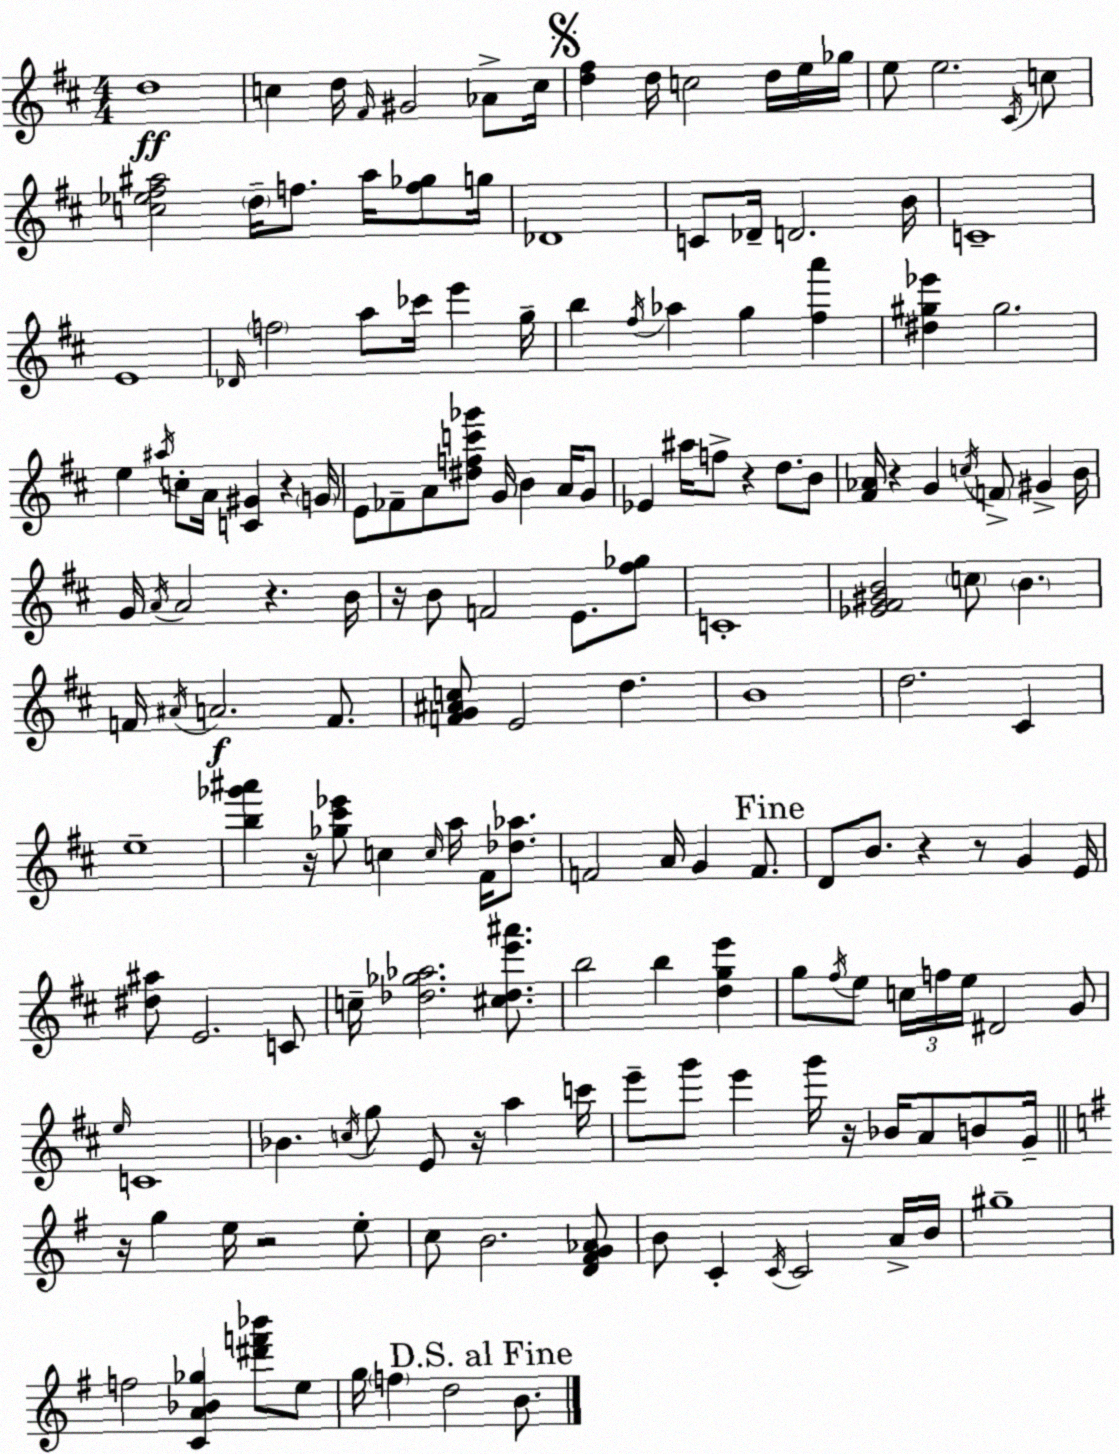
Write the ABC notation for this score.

X:1
T:
M:4/4
L:1/8
K:D
!ff!d8 | =c2 d/2 {F/2} ^G4 !accent!_A =c/2 !segno!| [df]2 d/2 =c4 d/2 e/2 _g/2 | e e6 {/C/2} =c |
[=c_ef^a]4 !tenuto!d/2 =f3/2 ^a/2 [=f_g] =g/2 | _D8 | =C !tenuto!_D/2 =D6 B/2 | !tenuto!=C8 |
E8 | {_D/2} =f4 a _c'/2 e'2 !tenuto!g/2 | b2 {/f/2} _a2 g2 [f=a']2 | [^d^g_e']2 ^g6 |
e2 {/^a/2} .=c =A/2 [=C^G]2 z2 =G/2 | E !tenuto!_F A [^d=f=c'_g'] =G/2 B2 A/2 =G | _E2 ^a/2 !accent!=f z2 d3/2 B | [F_A]/2 z2 G2 {/=c/2} !accent!=F !accent!^G2 B/2 |
G/2 {/A/2} A4 z3 B/2 | z/2 B =F4 E3/2 [^f_g] | .=C8 | [_EF^GB]4 =c B3 |
=F/2 {/^A/2} !f!=A6 =F3/2 | [=FG^A=c] E4 d3 | B8 | d6 C2 |
!tenuto!e8 | [b_g'^a']2 z/2 [_gc'_e'] =c2 {=c/2} =a/2 F/2 [_d_a]3/2 | =F4 A/2 G2 =F3/2 "^Fine"| D B3/2 z2 z G2 E/2 |
[^d^a] E6 =C | !tenuto!=c/2 [_d_g_a]6 [^c_de'^a']3/2 | b4 b2 [dge']2 | g {/f/2} e (3=c/2 =f/2 e/2 ^D4 G |
{e/2} =C8 | _B3 {/=c/2} g E z/2 a2 =c'/2 | !tenuto!e' g' e'2 g'/2 z/2 _B/2 A =B !tenuto!G/2 ||
K:Em
z/2 g2 e/2 z4 .e | c B6 [DFG_A] | B .C2 {/C/2} C4 !accent!A/2 B/2 | !tenuto!^g8 |
=f4 [CA_B_g]2 [^d'=f'_b'] e | g/2 =f2 d4 B3/2 "^D.S. al Fine"|]